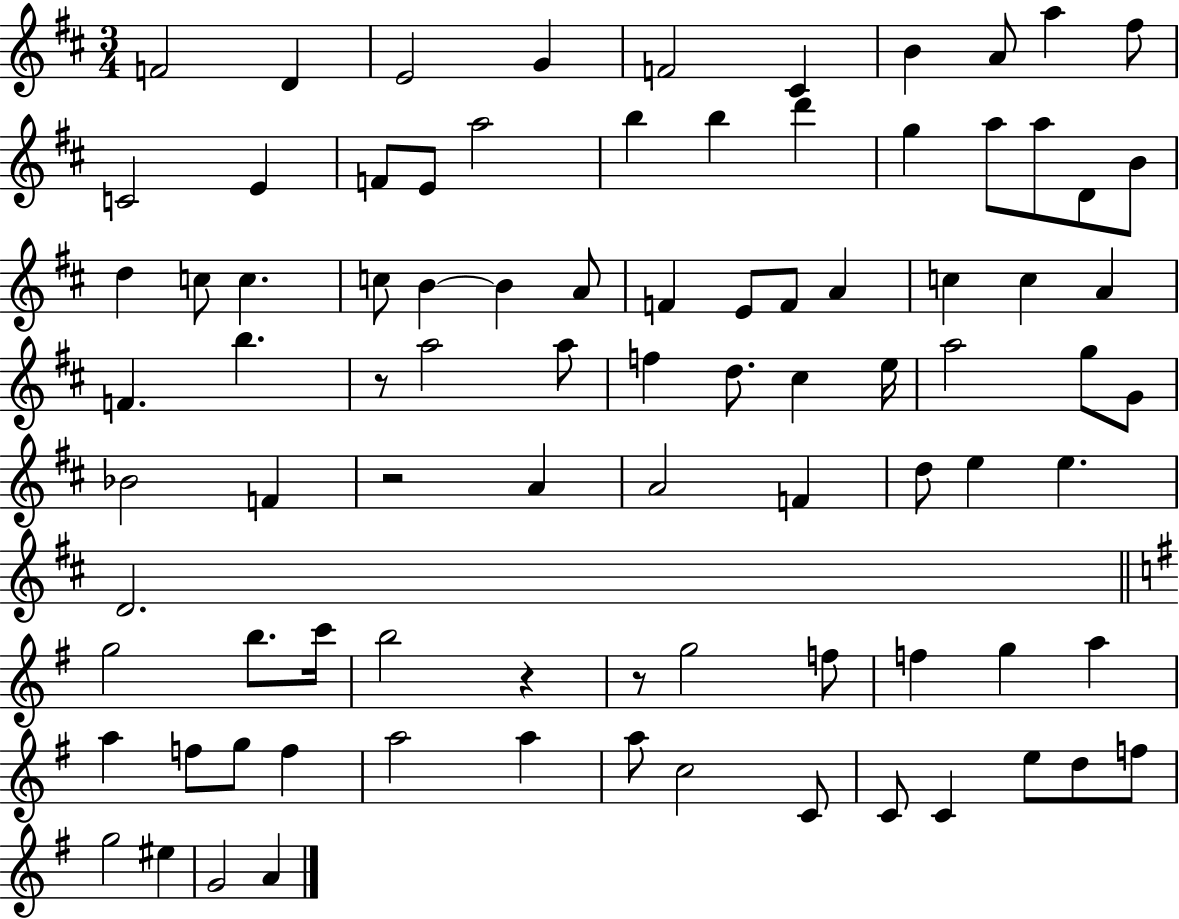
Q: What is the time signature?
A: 3/4